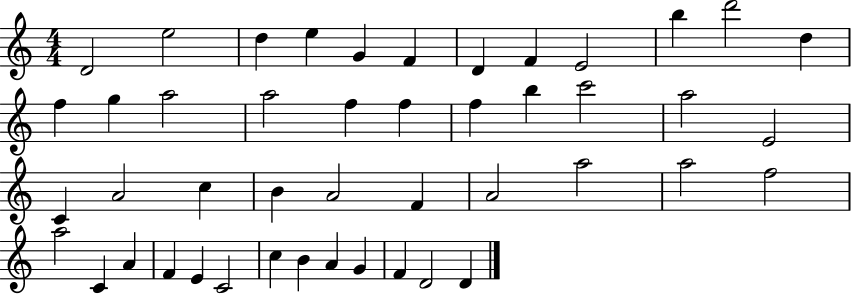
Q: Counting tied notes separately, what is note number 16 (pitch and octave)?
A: A5